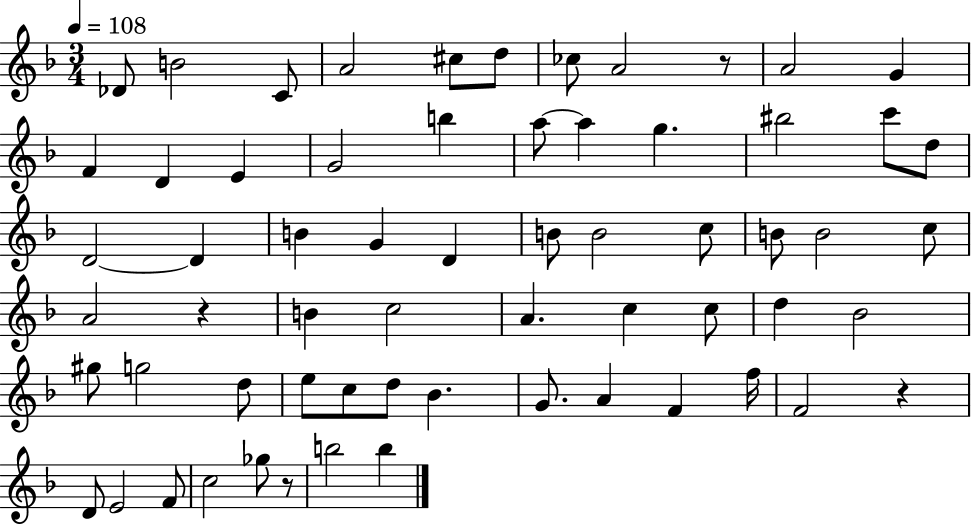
Db4/e B4/h C4/e A4/h C#5/e D5/e Cb5/e A4/h R/e A4/h G4/q F4/q D4/q E4/q G4/h B5/q A5/e A5/q G5/q. B#5/h C6/e D5/e D4/h D4/q B4/q G4/q D4/q B4/e B4/h C5/e B4/e B4/h C5/e A4/h R/q B4/q C5/h A4/q. C5/q C5/e D5/q Bb4/h G#5/e G5/h D5/e E5/e C5/e D5/e Bb4/q. G4/e. A4/q F4/q F5/s F4/h R/q D4/e E4/h F4/e C5/h Gb5/e R/e B5/h B5/q